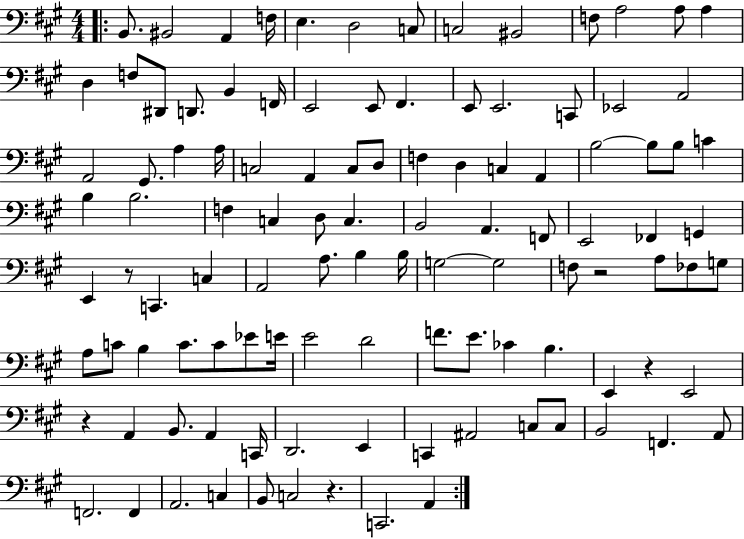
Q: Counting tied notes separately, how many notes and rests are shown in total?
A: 109